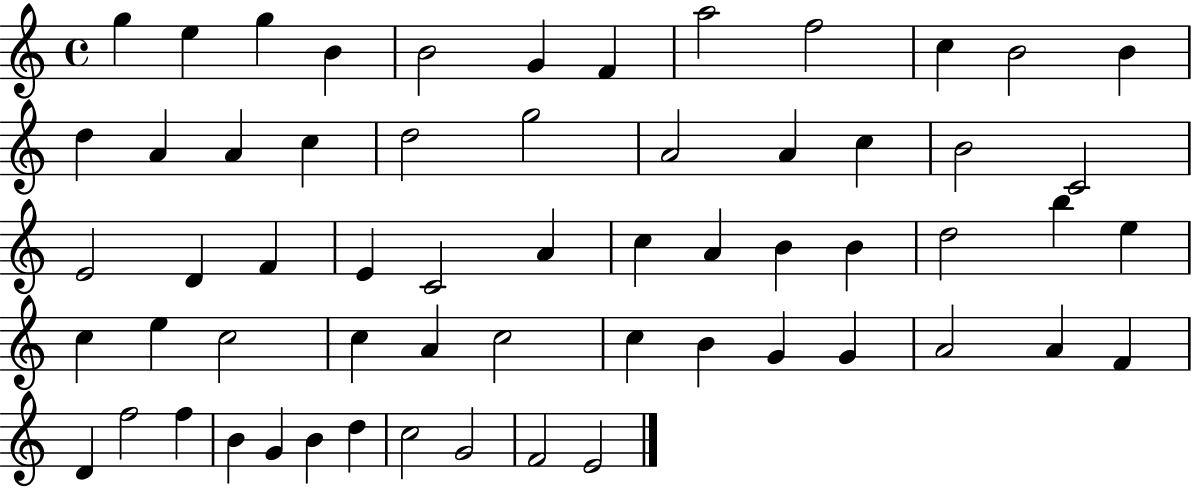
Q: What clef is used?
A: treble